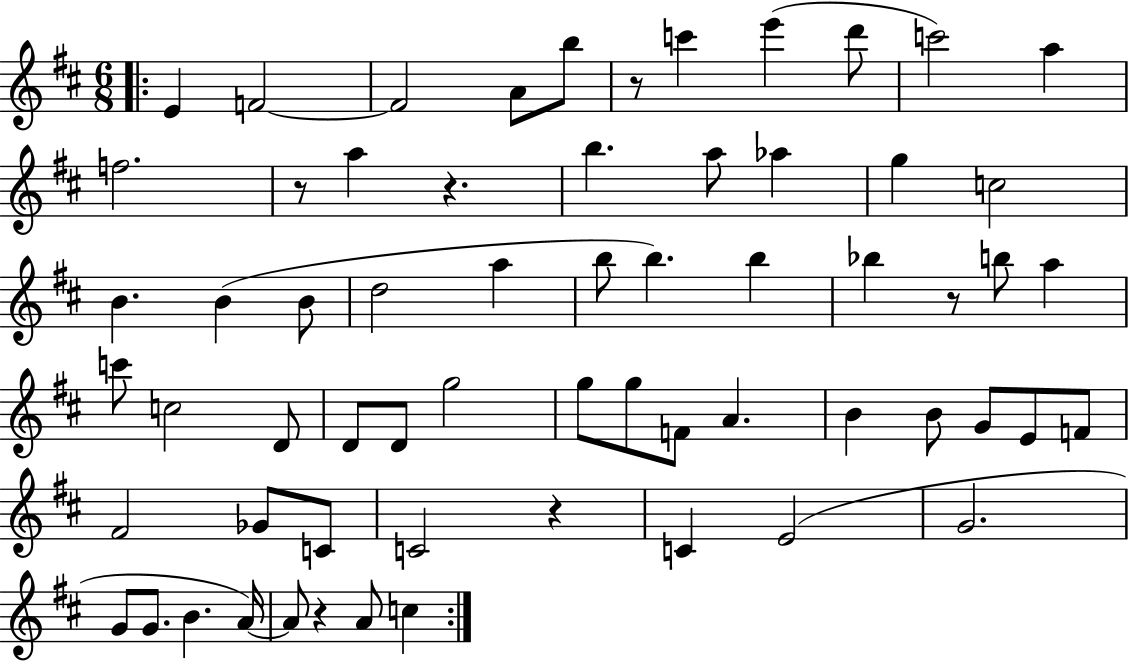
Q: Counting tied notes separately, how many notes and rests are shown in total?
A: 63